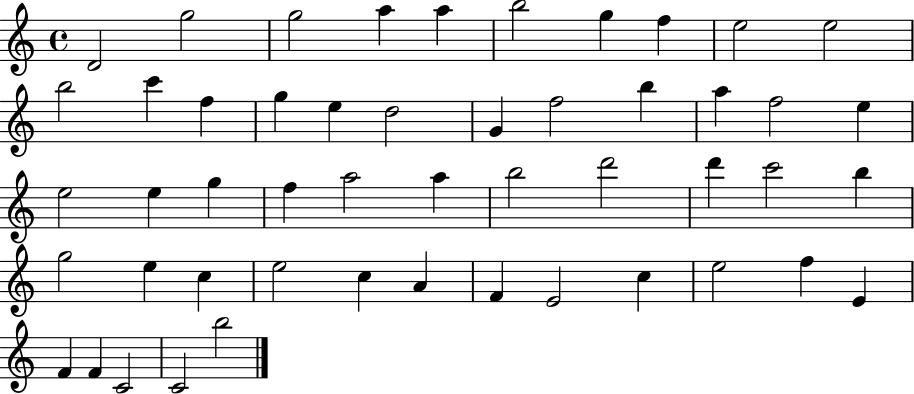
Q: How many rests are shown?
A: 0